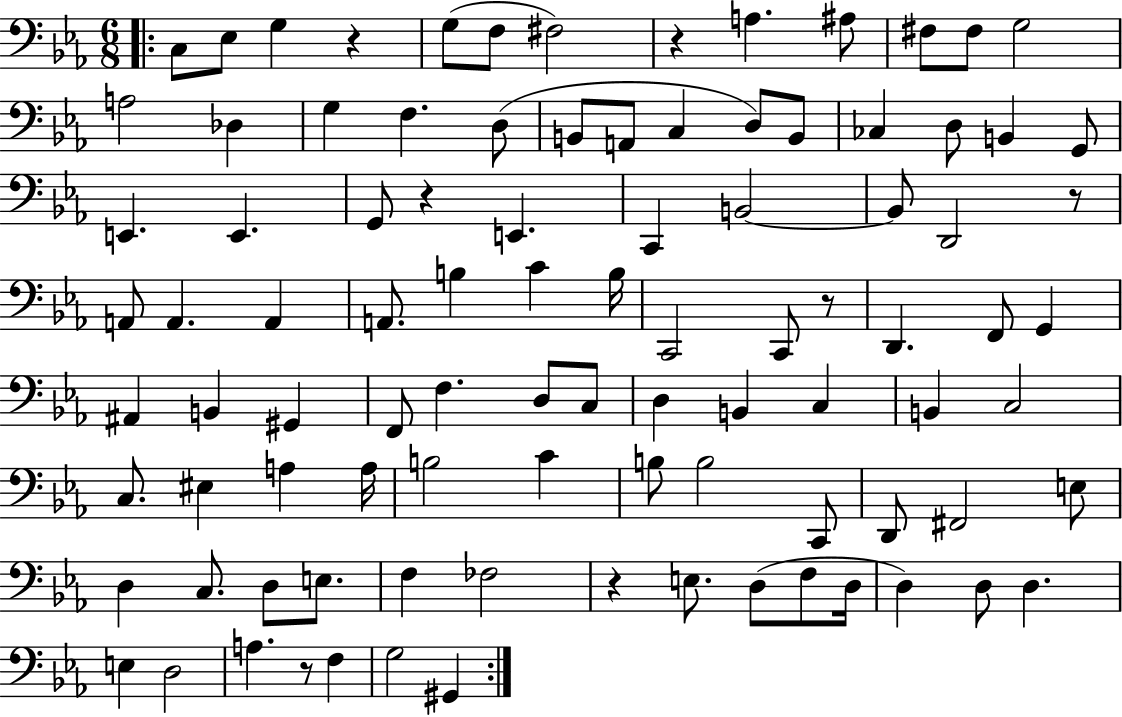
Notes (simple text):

C3/e Eb3/e G3/q R/q G3/e F3/e F#3/h R/q A3/q. A#3/e F#3/e F#3/e G3/h A3/h Db3/q G3/q F3/q. D3/e B2/e A2/e C3/q D3/e B2/e Cb3/q D3/e B2/q G2/e E2/q. E2/q. G2/e R/q E2/q. C2/q B2/h B2/e D2/h R/e A2/e A2/q. A2/q A2/e. B3/q C4/q B3/s C2/h C2/e R/e D2/q. F2/e G2/q A#2/q B2/q G#2/q F2/e F3/q. D3/e C3/e D3/q B2/q C3/q B2/q C3/h C3/e. E#3/q A3/q A3/s B3/h C4/q B3/e B3/h C2/e D2/e F#2/h E3/e D3/q C3/e. D3/e E3/e. F3/q Fb3/h R/q E3/e. D3/e F3/e D3/s D3/q D3/e D3/q. E3/q D3/h A3/q. R/e F3/q G3/h G#2/q